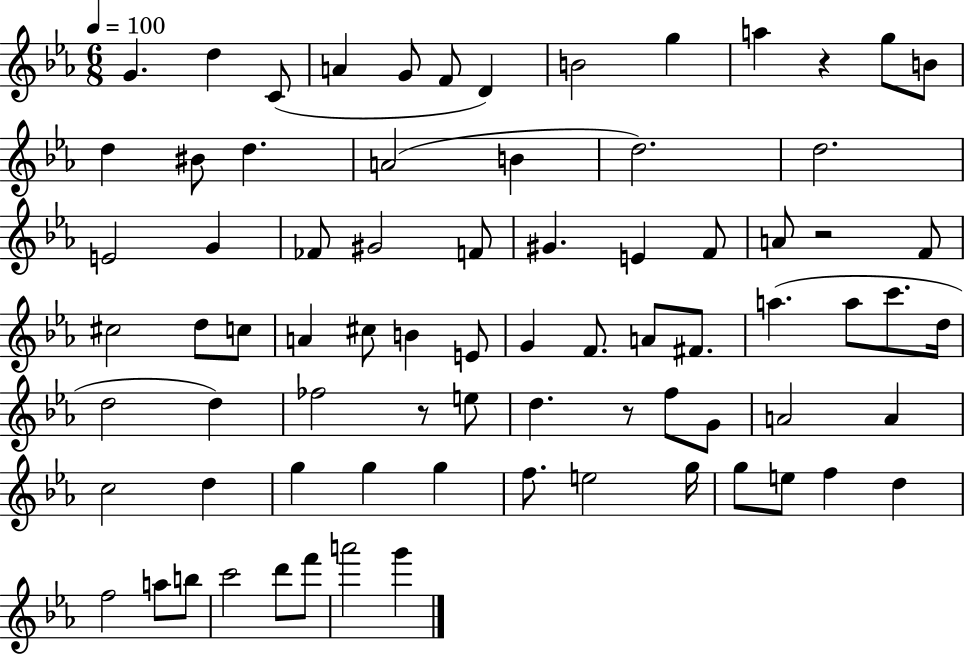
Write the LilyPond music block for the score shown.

{
  \clef treble
  \numericTimeSignature
  \time 6/8
  \key ees \major
  \tempo 4 = 100
  g'4. d''4 c'8( | a'4 g'8 f'8 d'4) | b'2 g''4 | a''4 r4 g''8 b'8 | \break d''4 bis'8 d''4. | a'2( b'4 | d''2.) | d''2. | \break e'2 g'4 | fes'8 gis'2 f'8 | gis'4. e'4 f'8 | a'8 r2 f'8 | \break cis''2 d''8 c''8 | a'4 cis''8 b'4 e'8 | g'4 f'8. a'8 fis'8. | a''4.( a''8 c'''8. d''16 | \break d''2 d''4) | fes''2 r8 e''8 | d''4. r8 f''8 g'8 | a'2 a'4 | \break c''2 d''4 | g''4 g''4 g''4 | f''8. e''2 g''16 | g''8 e''8 f''4 d''4 | \break f''2 a''8 b''8 | c'''2 d'''8 f'''8 | a'''2 g'''4 | \bar "|."
}